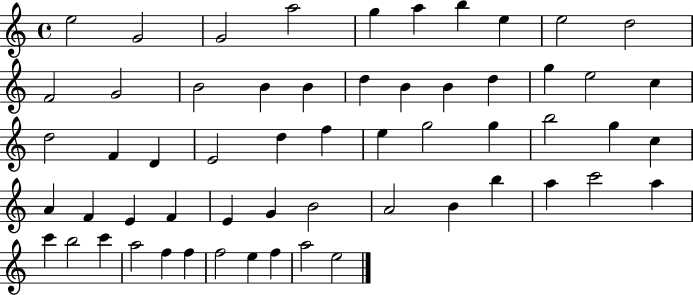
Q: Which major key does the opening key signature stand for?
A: C major